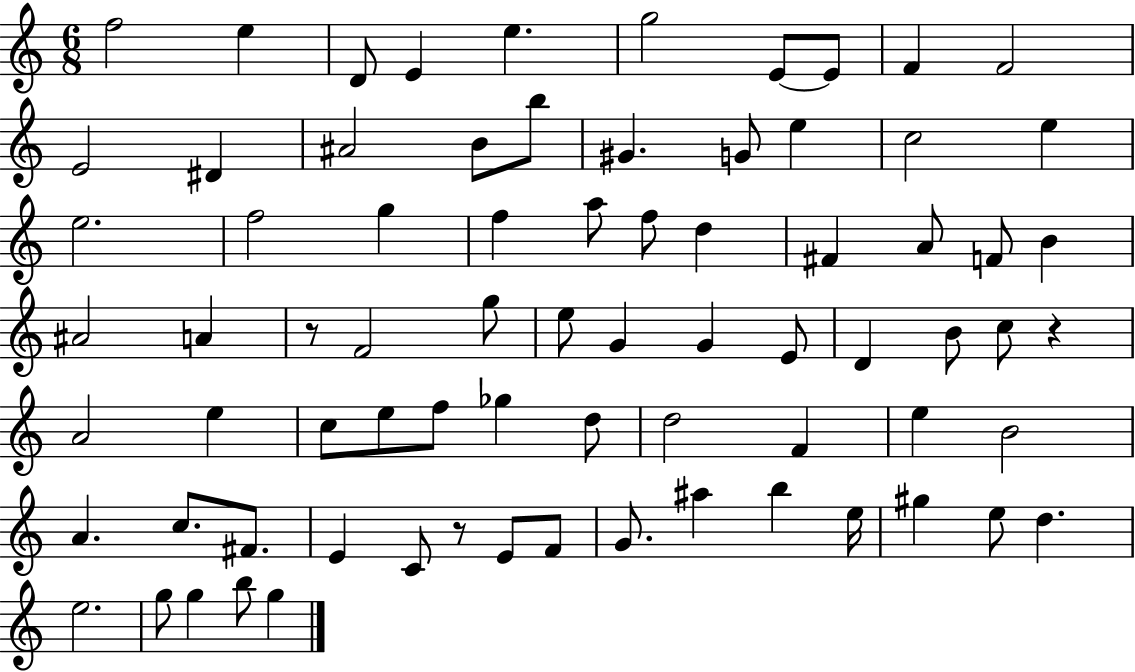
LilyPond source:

{
  \clef treble
  \numericTimeSignature
  \time 6/8
  \key c \major
  f''2 e''4 | d'8 e'4 e''4. | g''2 e'8~ e'8 | f'4 f'2 | \break e'2 dis'4 | ais'2 b'8 b''8 | gis'4. g'8 e''4 | c''2 e''4 | \break e''2. | f''2 g''4 | f''4 a''8 f''8 d''4 | fis'4 a'8 f'8 b'4 | \break ais'2 a'4 | r8 f'2 g''8 | e''8 g'4 g'4 e'8 | d'4 b'8 c''8 r4 | \break a'2 e''4 | c''8 e''8 f''8 ges''4 d''8 | d''2 f'4 | e''4 b'2 | \break a'4. c''8. fis'8. | e'4 c'8 r8 e'8 f'8 | g'8. ais''4 b''4 e''16 | gis''4 e''8 d''4. | \break e''2. | g''8 g''4 b''8 g''4 | \bar "|."
}